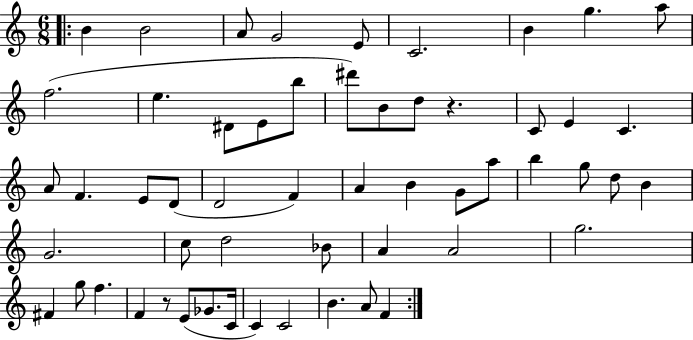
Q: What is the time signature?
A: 6/8